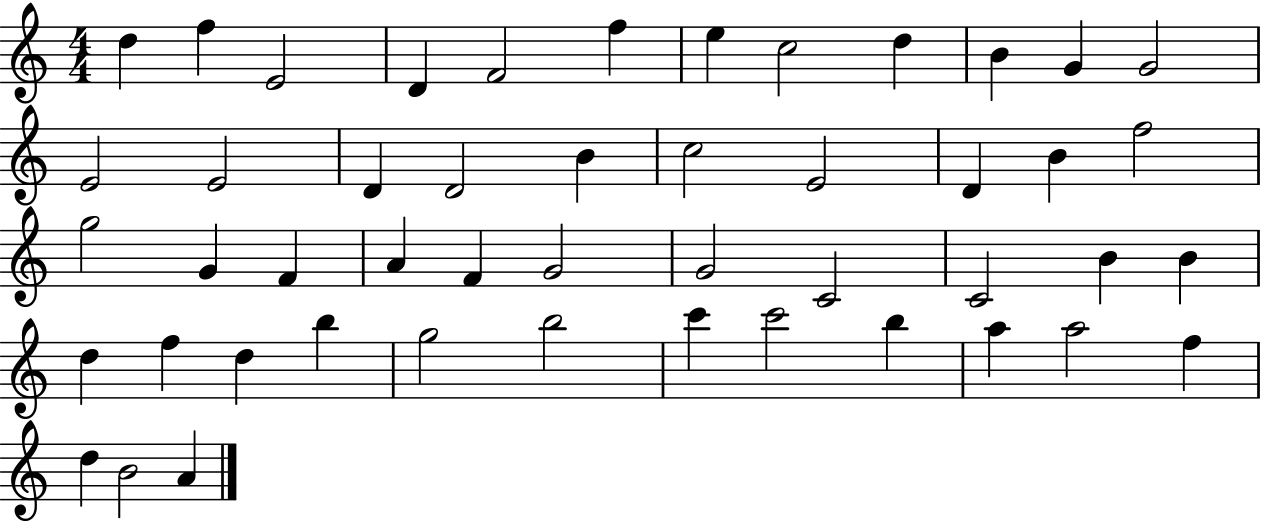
X:1
T:
M:4/4
L:1/8
K:C
d2 f2 E4 | D2 F4 f2 | e2 c4 d2 | B2 G2 G4 |
E4 E4 | D2 D4 B2 | c4 E4 | D2 B2 f4 |
g4 G2 F2 | A2 F2 G4 | G4 C4 | C4 B2 B2 |
d2 f2 d2 b2 | g4 b4 | c'2 c'4 b2 | a2 a4 f2 |
d2 B4 A2 |]